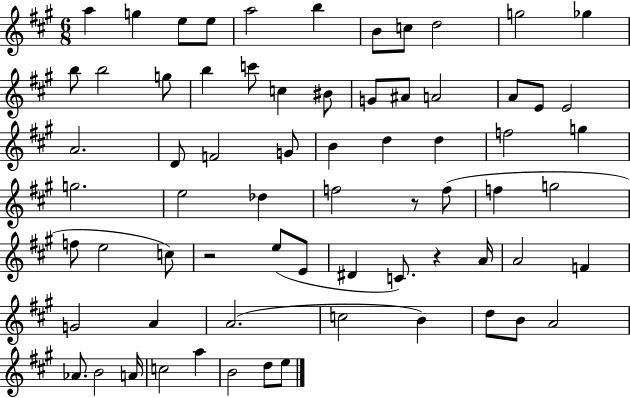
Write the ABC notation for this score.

X:1
T:
M:6/8
L:1/8
K:A
a2 =g2 e e | a4 b2 | B =c d4 | =g4 _g2 |
b b4 =g | b2 =c' =c2 ^B | =G ^A =A4 | A E E4 |
A6 | D =F4 =G | B2 d2 d2 | =f4 =g2 |
=g6 | e4 _d2 | =f4 z (=f | =f2 =g4 |
=f e4 =c) | z4 (e E | ^D2 =C3/2) z2 A/2 | A4 =F2 |
=G4 A2 | (A6 | =c4 B2) | d B A4 |
_A3/2 B4 =A/2 | =c4 a2 | B4 d e |]